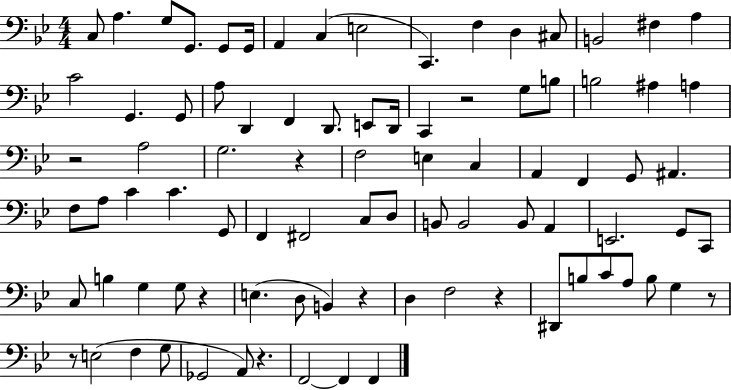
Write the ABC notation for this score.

X:1
T:
M:4/4
L:1/8
K:Bb clef=bass
C, A,3 G, G,,3/2 G,, G,,/2 | A,,2 (C,2 =E,4 | C,,3) F,2 D,2 ^C, | =B,,4 ^F,2 A,2 |
C4 G,,3 G,, | A, D,,2 F,,2 D,,3/2 =E,, D,,/2 | C,,2 z4 G, =B, | =B,4 ^A,2 =A,2 |
z4 A,4 | G,6 z2 | F,4 =E,2 C,2 | A,,2 F,,2 G,, ^A,,3 |
F, A, C2 C3 G,, | F,,2 ^F,,4 C, D, | =B,, =B,,4 =B,, A,,2 | =E,,6 G,, C,, |
C, =B,2 G,2 G, z2 | (=E,3 D, =B,,2) z2 | D,2 F,4 z2 | ^D,, =B, C A, =B, G,2 z |
z (=E,4 F,2 G, | _G,,4 A,,) z3 | F,,4- F,,2 F,,2 |]